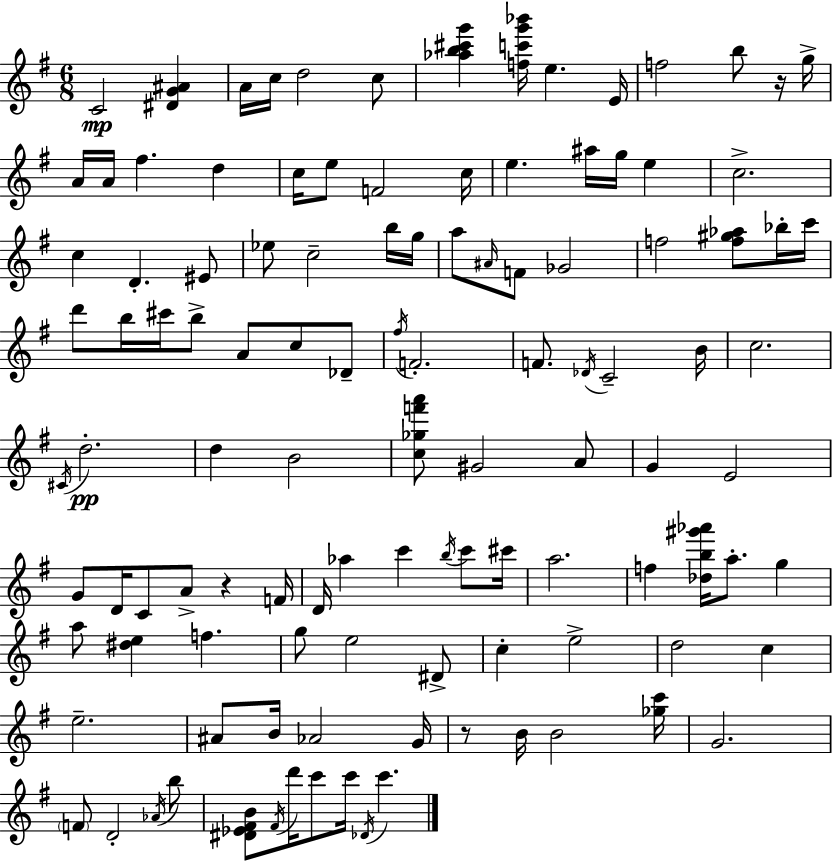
X:1
T:
M:6/8
L:1/8
K:G
!mp!C4 [^DG^A]2 | A/2 c/2 d4 c | [_ab^c'g']2 [=f=c'g'_b']/2 e3 E/2 | =f4 b z/2 !accent!g/2 |
A/2 A/2 f3 d2 | c/2 e =F4 c/2 | e3 ^a/2 g/2 e2 | !accent!c6 |
c2 .D3 ^E | _e !tenuto!c4 b/2 g/2 | a {^A/2} =F _G4 | =f4 [=f^g_a] ._b/2 c'/2 |
d' b/2 ^c'/2 !accent!b A =c !tenuto!_D | {/f/2} .=F6 | =F3/2 {/_D/2} !tenuto!C4 B/2 | c6 |
{/^C/2} !pp!.d6 | d2 B4 | [c_g=f'a'] ^G4 A | G2 E4 |
G D/2 C !accent!A z2 =F/2 | D/2 _a2 c'2 {/b/2} c' ^c'/2 | a6 | =f2 [_db^g'_a']/2 .=a3/2 =g2 |
a [^de]2 =f3 | g e4 !accent!^D | .c2 !accent!e4 | d4 c2 |
!tenuto!e6 | ^A B/2 _A4 G/2 | z B/2 B4 [_gc']/2 | G6 |
=F .D4 {/_A/2} b | [^D_EFB] {/F/2} =d'/2 c' c'/2 {/_D/2} c'3 |]